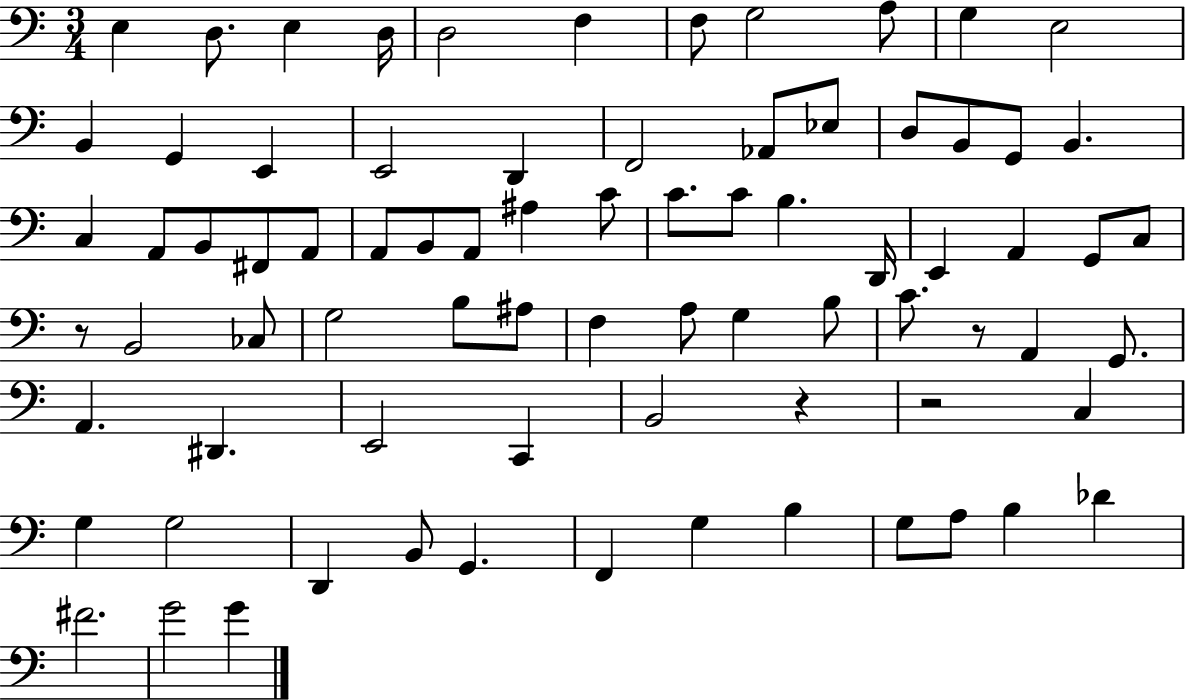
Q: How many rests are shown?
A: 4